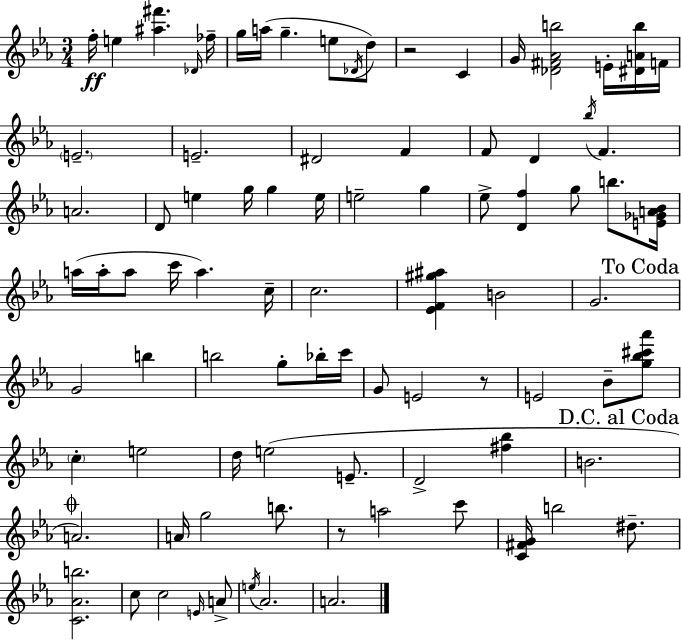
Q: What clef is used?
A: treble